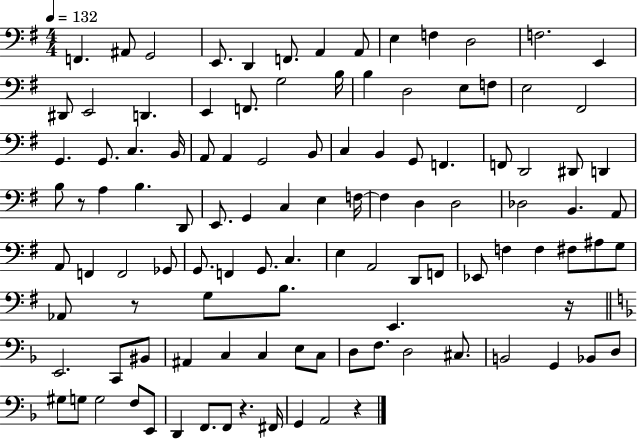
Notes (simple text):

F2/q. A#2/e G2/h E2/e. D2/q F2/e. A2/q A2/e E3/q F3/q D3/h F3/h. E2/q D#2/e E2/h D2/q. E2/q F2/e. G3/h B3/s B3/q D3/h E3/e F3/e E3/h F#2/h G2/q. G2/e. C3/q. B2/s A2/e A2/q G2/h B2/e C3/q B2/q G2/e F2/q. F2/e D2/h D#2/e D2/q B3/e R/e A3/q B3/q. D2/e E2/e. G2/q C3/q E3/q F3/s F3/q D3/q D3/h Db3/h B2/q. A2/e A2/e F2/q F2/h Gb2/e G2/e. F2/q G2/e. C3/q. E3/q A2/h D2/e F2/e Eb2/e F3/q F3/q F#3/e A#3/e G3/e Ab2/e R/e G3/e B3/e. E2/q. R/s E2/h. C2/e B#2/e A#2/q C3/q C3/q E3/e C3/e D3/e F3/e. D3/h C#3/e. B2/h G2/q Bb2/e D3/e G#3/e G3/e G3/h F3/e E2/e D2/q F2/e. F2/e R/q. F#2/s G2/q A2/h R/q